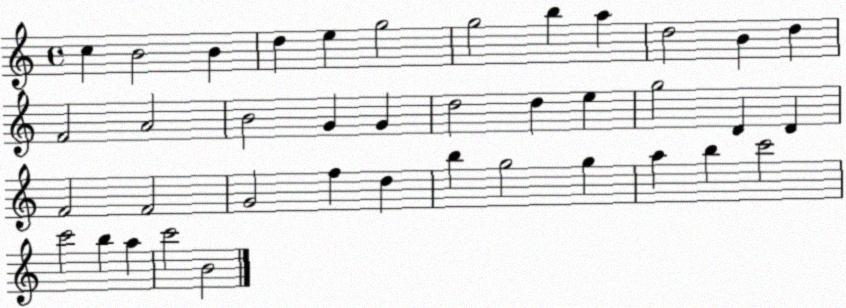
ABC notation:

X:1
T:
M:C
L:1/8
K:C
c2 B4 B2 | d2 e2 g4 | g4 b2 a2 | d4 B2 d2 |
F4 A4 | B4 G2 G2 | d4 d2 e2 | g4 D2 D2 |
F4 F4 | G4 f2 d2 | b2 g4 g2 | a2 b2 c'4 |
c'4 b2 a2 | c'4 B4 |]